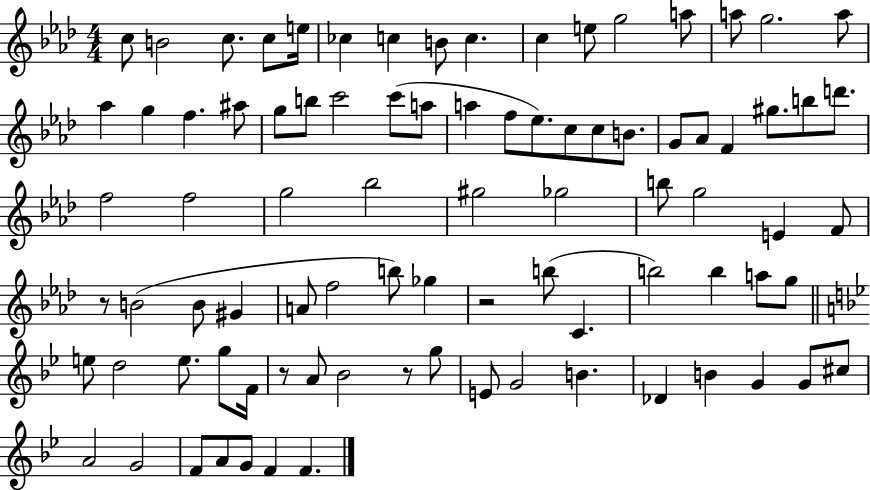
{
  \clef treble
  \numericTimeSignature
  \time 4/4
  \key aes \major
  c''8 b'2 c''8. c''8 e''16 | ces''4 c''4 b'8 c''4. | c''4 e''8 g''2 a''8 | a''8 g''2. a''8 | \break aes''4 g''4 f''4. ais''8 | g''8 b''8 c'''2 c'''8( a''8 | a''4 f''8 ees''8.) c''8 c''8 b'8. | g'8 aes'8 f'4 gis''8. b''8 d'''8. | \break f''2 f''2 | g''2 bes''2 | gis''2 ges''2 | b''8 g''2 e'4 f'8 | \break r8 b'2( b'8 gis'4 | a'8 f''2 b''8) ges''4 | r2 b''8( c'4. | b''2) b''4 a''8 g''8 | \break \bar "||" \break \key g \minor e''8 d''2 e''8. g''8 f'16 | r8 a'8 bes'2 r8 g''8 | e'8 g'2 b'4. | des'4 b'4 g'4 g'8 cis''8 | \break a'2 g'2 | f'8 a'8 g'8 f'4 f'4. | \bar "|."
}